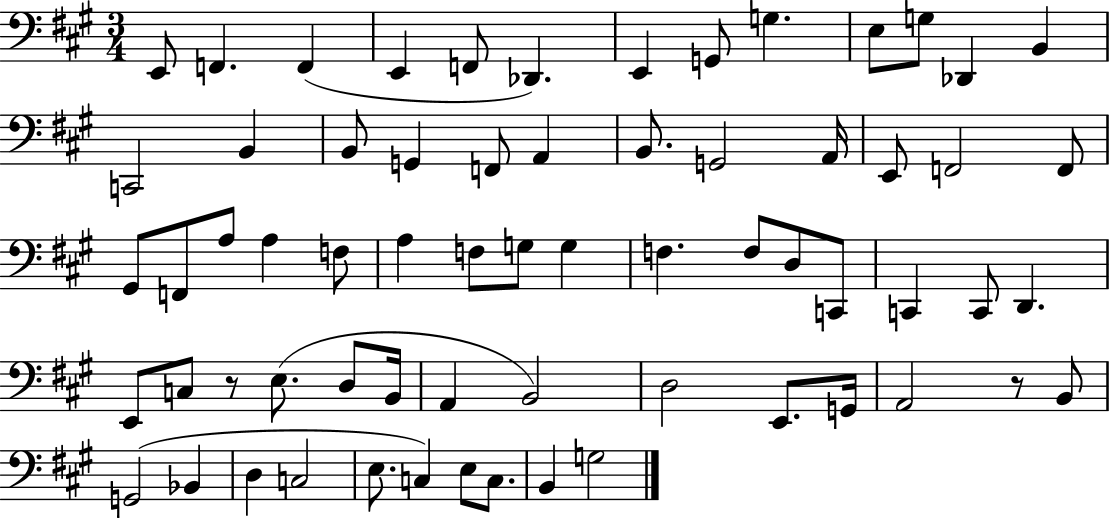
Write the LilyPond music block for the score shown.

{
  \clef bass
  \numericTimeSignature
  \time 3/4
  \key a \major
  e,8 f,4. f,4( | e,4 f,8 des,4.) | e,4 g,8 g4. | e8 g8 des,4 b,4 | \break c,2 b,4 | b,8 g,4 f,8 a,4 | b,8. g,2 a,16 | e,8 f,2 f,8 | \break gis,8 f,8 a8 a4 f8 | a4 f8 g8 g4 | f4. f8 d8 c,8 | c,4 c,8 d,4. | \break e,8 c8 r8 e8.( d8 b,16 | a,4 b,2) | d2 e,8. g,16 | a,2 r8 b,8 | \break g,2( bes,4 | d4 c2 | e8. c4) e8 c8. | b,4 g2 | \break \bar "|."
}